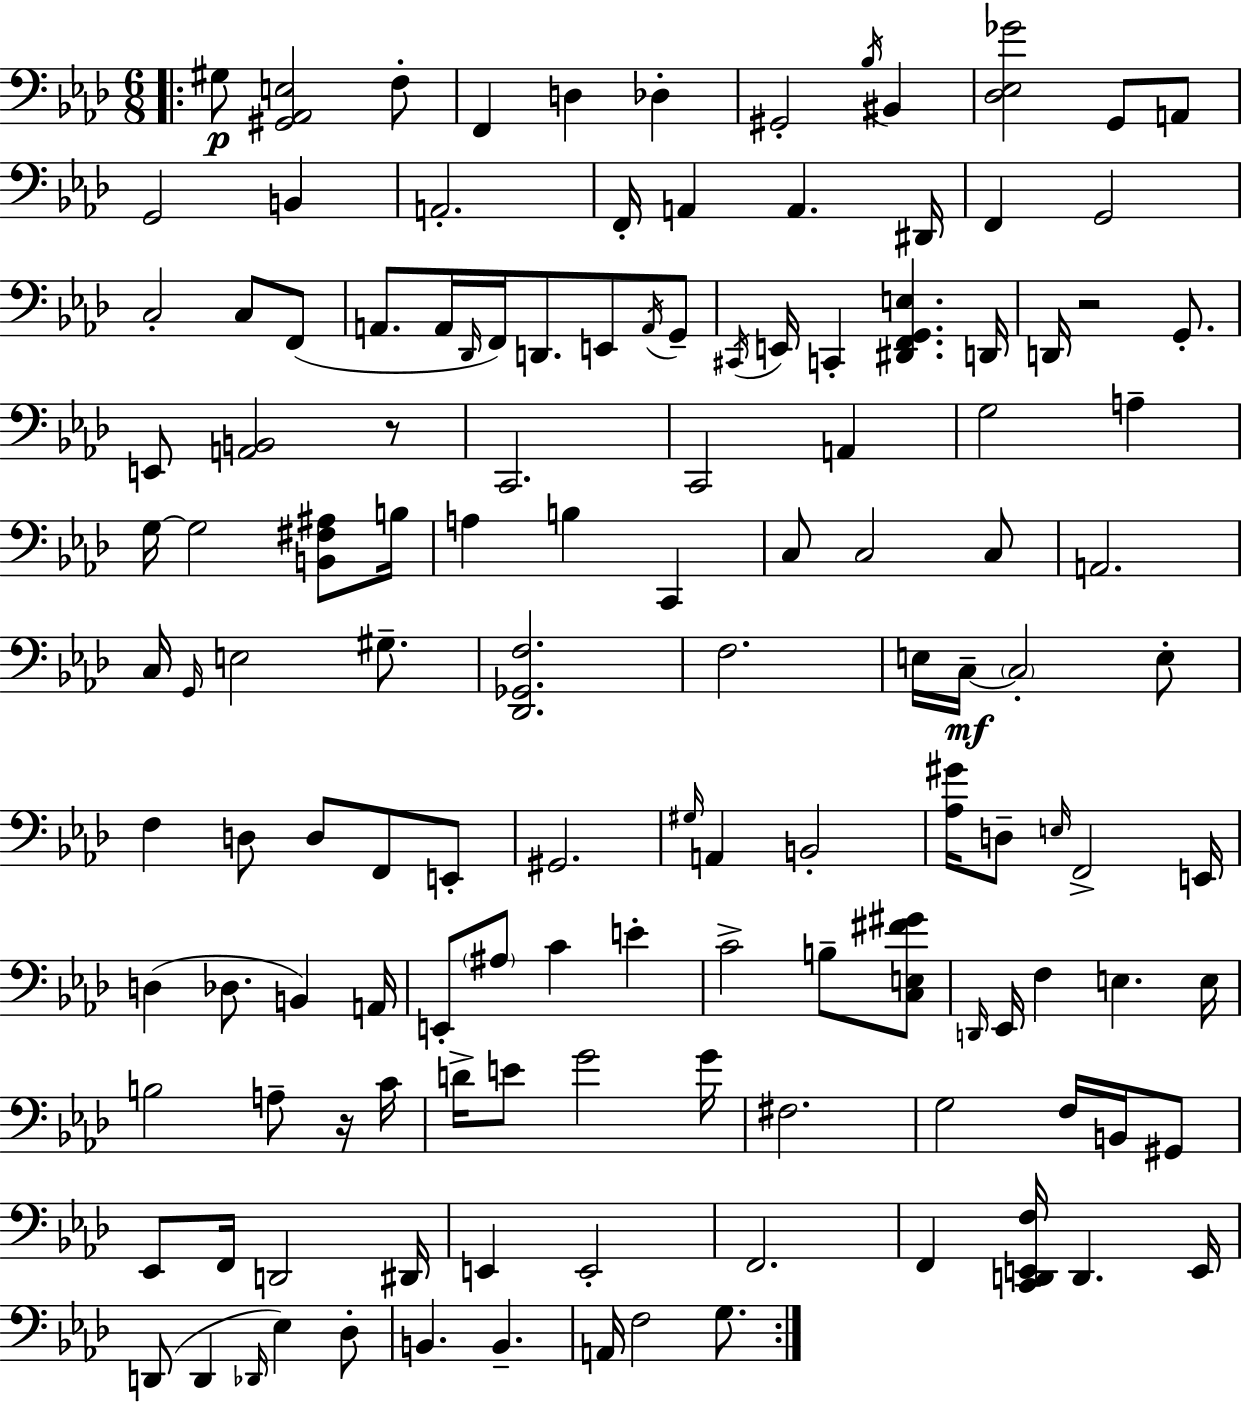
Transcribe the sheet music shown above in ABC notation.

X:1
T:
M:6/8
L:1/8
K:Ab clef=bass
|: !p!^G, [^G,,A,,=E,]4 .F, | F,,2 =D,2 ._D,2 | .^G,,4 {/B,/2} ^B,,2 | [D,E,_G]4 =G,, =A,, |
G,,4 =B,,2 | .=A,,6 | .F,,/2 =A,,2 =A,,3 ^D,,/2 | F,,2 G,,4 |
.C,4 C, (F,, | =A,,3/2 =A,,/2 {D,,/2} F,,/2) =D,,3/2 =E,, {/=A,,/2} !tenuto!G,, | {/^C,,/2} =E,,/2 .=C,,2 [^D,,F,,G,,=E,]3 =D,,/2 | =D,,/2 z4 .G,,3/2 |
=E,, [=A,,=B,,]4 z | C,,6 | C,,4 =A,,2 | G,4 !tenuto!=A,2 |
G,/2- G,4 [=B,,^F,^A,] =B,/2 | =A,2 =B,2 C,,2 | C, C,4 C, | =A,,6 |
C,/2 {G,,/2} =E,4 !tenuto!^G,3/2 | [D,,_G,,F,]6 | F,6 | =E,/2 !mf!!tenuto!C,/2- .C,4 .=E, |
F,2 =D, =D, F,, .=E,, | ^G,,6 | {^G,/2} =A,,2 .=B,,4 | [A,^G]/2 !tenuto!=D, {=E,/2} !accent!F,,4 =E,,/2 |
(=D,2 _D,3/2 =B,,2) =A,,/2 | .=E,, ^A, C2 .=E2 | !accent!C4 !tenuto!=B, [C,=E,^F^G] | {=D,,/2} E,,/2 F,2 =E,3 =E,/2 |
=B,4 !tenuto!=A, z/2 C/2 | !accent!=D/2 =E G4 G/2 | ^F,6 | G,4 F,/2 =B,,/2 ^G,, |
E,, F,,/2 =D,,4 ^D,,/2 | =E,,2 .=E,,4 | F,,6 | F,,2 [C,,=D,,=E,,F,]/2 =D,,3 =E,,/2 |
(=D,, =D,,2 {_D,,/2} E,2) ._D, | =B,,3 !tenuto!=B,,3 | =A,,/2 F,4 G,3/2 :|